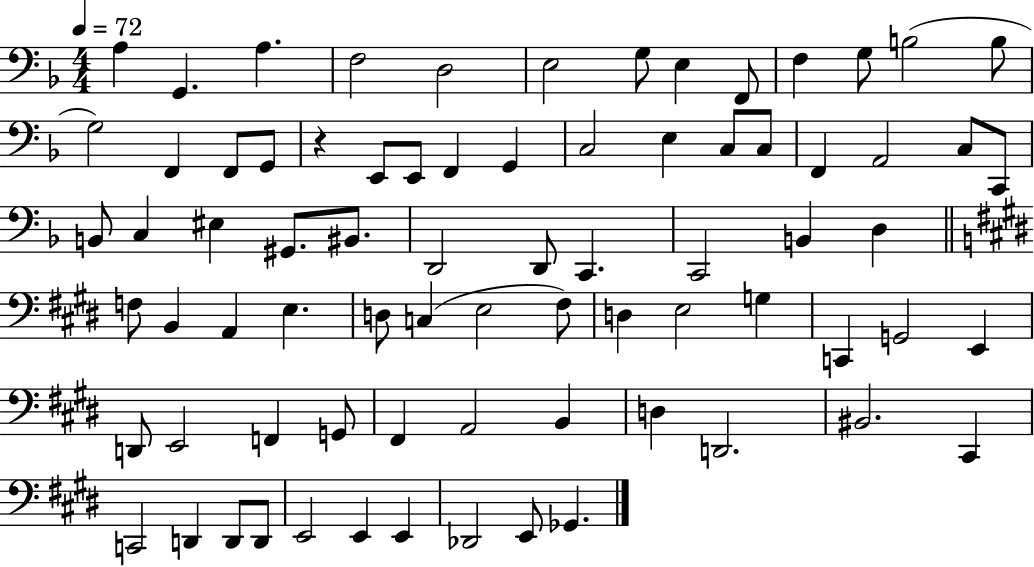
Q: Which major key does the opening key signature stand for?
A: F major